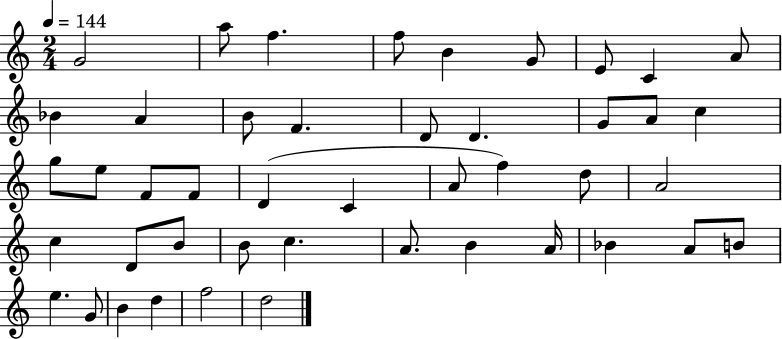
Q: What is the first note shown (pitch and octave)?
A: G4